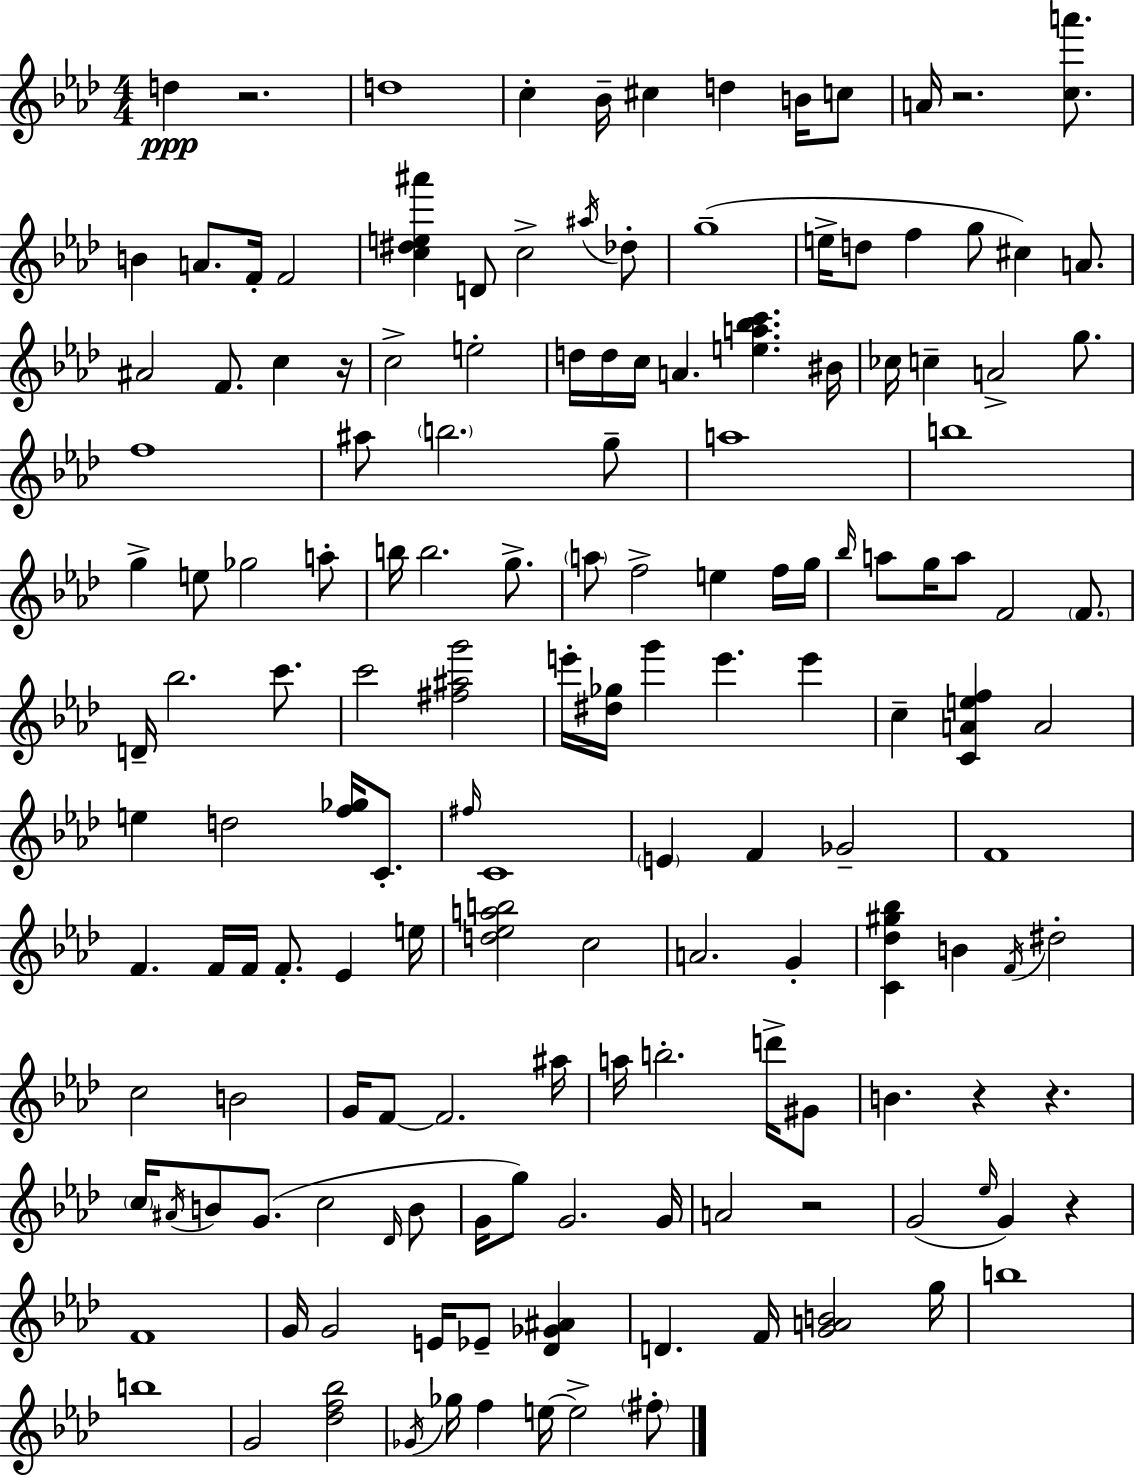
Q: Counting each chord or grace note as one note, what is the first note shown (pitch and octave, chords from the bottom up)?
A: D5